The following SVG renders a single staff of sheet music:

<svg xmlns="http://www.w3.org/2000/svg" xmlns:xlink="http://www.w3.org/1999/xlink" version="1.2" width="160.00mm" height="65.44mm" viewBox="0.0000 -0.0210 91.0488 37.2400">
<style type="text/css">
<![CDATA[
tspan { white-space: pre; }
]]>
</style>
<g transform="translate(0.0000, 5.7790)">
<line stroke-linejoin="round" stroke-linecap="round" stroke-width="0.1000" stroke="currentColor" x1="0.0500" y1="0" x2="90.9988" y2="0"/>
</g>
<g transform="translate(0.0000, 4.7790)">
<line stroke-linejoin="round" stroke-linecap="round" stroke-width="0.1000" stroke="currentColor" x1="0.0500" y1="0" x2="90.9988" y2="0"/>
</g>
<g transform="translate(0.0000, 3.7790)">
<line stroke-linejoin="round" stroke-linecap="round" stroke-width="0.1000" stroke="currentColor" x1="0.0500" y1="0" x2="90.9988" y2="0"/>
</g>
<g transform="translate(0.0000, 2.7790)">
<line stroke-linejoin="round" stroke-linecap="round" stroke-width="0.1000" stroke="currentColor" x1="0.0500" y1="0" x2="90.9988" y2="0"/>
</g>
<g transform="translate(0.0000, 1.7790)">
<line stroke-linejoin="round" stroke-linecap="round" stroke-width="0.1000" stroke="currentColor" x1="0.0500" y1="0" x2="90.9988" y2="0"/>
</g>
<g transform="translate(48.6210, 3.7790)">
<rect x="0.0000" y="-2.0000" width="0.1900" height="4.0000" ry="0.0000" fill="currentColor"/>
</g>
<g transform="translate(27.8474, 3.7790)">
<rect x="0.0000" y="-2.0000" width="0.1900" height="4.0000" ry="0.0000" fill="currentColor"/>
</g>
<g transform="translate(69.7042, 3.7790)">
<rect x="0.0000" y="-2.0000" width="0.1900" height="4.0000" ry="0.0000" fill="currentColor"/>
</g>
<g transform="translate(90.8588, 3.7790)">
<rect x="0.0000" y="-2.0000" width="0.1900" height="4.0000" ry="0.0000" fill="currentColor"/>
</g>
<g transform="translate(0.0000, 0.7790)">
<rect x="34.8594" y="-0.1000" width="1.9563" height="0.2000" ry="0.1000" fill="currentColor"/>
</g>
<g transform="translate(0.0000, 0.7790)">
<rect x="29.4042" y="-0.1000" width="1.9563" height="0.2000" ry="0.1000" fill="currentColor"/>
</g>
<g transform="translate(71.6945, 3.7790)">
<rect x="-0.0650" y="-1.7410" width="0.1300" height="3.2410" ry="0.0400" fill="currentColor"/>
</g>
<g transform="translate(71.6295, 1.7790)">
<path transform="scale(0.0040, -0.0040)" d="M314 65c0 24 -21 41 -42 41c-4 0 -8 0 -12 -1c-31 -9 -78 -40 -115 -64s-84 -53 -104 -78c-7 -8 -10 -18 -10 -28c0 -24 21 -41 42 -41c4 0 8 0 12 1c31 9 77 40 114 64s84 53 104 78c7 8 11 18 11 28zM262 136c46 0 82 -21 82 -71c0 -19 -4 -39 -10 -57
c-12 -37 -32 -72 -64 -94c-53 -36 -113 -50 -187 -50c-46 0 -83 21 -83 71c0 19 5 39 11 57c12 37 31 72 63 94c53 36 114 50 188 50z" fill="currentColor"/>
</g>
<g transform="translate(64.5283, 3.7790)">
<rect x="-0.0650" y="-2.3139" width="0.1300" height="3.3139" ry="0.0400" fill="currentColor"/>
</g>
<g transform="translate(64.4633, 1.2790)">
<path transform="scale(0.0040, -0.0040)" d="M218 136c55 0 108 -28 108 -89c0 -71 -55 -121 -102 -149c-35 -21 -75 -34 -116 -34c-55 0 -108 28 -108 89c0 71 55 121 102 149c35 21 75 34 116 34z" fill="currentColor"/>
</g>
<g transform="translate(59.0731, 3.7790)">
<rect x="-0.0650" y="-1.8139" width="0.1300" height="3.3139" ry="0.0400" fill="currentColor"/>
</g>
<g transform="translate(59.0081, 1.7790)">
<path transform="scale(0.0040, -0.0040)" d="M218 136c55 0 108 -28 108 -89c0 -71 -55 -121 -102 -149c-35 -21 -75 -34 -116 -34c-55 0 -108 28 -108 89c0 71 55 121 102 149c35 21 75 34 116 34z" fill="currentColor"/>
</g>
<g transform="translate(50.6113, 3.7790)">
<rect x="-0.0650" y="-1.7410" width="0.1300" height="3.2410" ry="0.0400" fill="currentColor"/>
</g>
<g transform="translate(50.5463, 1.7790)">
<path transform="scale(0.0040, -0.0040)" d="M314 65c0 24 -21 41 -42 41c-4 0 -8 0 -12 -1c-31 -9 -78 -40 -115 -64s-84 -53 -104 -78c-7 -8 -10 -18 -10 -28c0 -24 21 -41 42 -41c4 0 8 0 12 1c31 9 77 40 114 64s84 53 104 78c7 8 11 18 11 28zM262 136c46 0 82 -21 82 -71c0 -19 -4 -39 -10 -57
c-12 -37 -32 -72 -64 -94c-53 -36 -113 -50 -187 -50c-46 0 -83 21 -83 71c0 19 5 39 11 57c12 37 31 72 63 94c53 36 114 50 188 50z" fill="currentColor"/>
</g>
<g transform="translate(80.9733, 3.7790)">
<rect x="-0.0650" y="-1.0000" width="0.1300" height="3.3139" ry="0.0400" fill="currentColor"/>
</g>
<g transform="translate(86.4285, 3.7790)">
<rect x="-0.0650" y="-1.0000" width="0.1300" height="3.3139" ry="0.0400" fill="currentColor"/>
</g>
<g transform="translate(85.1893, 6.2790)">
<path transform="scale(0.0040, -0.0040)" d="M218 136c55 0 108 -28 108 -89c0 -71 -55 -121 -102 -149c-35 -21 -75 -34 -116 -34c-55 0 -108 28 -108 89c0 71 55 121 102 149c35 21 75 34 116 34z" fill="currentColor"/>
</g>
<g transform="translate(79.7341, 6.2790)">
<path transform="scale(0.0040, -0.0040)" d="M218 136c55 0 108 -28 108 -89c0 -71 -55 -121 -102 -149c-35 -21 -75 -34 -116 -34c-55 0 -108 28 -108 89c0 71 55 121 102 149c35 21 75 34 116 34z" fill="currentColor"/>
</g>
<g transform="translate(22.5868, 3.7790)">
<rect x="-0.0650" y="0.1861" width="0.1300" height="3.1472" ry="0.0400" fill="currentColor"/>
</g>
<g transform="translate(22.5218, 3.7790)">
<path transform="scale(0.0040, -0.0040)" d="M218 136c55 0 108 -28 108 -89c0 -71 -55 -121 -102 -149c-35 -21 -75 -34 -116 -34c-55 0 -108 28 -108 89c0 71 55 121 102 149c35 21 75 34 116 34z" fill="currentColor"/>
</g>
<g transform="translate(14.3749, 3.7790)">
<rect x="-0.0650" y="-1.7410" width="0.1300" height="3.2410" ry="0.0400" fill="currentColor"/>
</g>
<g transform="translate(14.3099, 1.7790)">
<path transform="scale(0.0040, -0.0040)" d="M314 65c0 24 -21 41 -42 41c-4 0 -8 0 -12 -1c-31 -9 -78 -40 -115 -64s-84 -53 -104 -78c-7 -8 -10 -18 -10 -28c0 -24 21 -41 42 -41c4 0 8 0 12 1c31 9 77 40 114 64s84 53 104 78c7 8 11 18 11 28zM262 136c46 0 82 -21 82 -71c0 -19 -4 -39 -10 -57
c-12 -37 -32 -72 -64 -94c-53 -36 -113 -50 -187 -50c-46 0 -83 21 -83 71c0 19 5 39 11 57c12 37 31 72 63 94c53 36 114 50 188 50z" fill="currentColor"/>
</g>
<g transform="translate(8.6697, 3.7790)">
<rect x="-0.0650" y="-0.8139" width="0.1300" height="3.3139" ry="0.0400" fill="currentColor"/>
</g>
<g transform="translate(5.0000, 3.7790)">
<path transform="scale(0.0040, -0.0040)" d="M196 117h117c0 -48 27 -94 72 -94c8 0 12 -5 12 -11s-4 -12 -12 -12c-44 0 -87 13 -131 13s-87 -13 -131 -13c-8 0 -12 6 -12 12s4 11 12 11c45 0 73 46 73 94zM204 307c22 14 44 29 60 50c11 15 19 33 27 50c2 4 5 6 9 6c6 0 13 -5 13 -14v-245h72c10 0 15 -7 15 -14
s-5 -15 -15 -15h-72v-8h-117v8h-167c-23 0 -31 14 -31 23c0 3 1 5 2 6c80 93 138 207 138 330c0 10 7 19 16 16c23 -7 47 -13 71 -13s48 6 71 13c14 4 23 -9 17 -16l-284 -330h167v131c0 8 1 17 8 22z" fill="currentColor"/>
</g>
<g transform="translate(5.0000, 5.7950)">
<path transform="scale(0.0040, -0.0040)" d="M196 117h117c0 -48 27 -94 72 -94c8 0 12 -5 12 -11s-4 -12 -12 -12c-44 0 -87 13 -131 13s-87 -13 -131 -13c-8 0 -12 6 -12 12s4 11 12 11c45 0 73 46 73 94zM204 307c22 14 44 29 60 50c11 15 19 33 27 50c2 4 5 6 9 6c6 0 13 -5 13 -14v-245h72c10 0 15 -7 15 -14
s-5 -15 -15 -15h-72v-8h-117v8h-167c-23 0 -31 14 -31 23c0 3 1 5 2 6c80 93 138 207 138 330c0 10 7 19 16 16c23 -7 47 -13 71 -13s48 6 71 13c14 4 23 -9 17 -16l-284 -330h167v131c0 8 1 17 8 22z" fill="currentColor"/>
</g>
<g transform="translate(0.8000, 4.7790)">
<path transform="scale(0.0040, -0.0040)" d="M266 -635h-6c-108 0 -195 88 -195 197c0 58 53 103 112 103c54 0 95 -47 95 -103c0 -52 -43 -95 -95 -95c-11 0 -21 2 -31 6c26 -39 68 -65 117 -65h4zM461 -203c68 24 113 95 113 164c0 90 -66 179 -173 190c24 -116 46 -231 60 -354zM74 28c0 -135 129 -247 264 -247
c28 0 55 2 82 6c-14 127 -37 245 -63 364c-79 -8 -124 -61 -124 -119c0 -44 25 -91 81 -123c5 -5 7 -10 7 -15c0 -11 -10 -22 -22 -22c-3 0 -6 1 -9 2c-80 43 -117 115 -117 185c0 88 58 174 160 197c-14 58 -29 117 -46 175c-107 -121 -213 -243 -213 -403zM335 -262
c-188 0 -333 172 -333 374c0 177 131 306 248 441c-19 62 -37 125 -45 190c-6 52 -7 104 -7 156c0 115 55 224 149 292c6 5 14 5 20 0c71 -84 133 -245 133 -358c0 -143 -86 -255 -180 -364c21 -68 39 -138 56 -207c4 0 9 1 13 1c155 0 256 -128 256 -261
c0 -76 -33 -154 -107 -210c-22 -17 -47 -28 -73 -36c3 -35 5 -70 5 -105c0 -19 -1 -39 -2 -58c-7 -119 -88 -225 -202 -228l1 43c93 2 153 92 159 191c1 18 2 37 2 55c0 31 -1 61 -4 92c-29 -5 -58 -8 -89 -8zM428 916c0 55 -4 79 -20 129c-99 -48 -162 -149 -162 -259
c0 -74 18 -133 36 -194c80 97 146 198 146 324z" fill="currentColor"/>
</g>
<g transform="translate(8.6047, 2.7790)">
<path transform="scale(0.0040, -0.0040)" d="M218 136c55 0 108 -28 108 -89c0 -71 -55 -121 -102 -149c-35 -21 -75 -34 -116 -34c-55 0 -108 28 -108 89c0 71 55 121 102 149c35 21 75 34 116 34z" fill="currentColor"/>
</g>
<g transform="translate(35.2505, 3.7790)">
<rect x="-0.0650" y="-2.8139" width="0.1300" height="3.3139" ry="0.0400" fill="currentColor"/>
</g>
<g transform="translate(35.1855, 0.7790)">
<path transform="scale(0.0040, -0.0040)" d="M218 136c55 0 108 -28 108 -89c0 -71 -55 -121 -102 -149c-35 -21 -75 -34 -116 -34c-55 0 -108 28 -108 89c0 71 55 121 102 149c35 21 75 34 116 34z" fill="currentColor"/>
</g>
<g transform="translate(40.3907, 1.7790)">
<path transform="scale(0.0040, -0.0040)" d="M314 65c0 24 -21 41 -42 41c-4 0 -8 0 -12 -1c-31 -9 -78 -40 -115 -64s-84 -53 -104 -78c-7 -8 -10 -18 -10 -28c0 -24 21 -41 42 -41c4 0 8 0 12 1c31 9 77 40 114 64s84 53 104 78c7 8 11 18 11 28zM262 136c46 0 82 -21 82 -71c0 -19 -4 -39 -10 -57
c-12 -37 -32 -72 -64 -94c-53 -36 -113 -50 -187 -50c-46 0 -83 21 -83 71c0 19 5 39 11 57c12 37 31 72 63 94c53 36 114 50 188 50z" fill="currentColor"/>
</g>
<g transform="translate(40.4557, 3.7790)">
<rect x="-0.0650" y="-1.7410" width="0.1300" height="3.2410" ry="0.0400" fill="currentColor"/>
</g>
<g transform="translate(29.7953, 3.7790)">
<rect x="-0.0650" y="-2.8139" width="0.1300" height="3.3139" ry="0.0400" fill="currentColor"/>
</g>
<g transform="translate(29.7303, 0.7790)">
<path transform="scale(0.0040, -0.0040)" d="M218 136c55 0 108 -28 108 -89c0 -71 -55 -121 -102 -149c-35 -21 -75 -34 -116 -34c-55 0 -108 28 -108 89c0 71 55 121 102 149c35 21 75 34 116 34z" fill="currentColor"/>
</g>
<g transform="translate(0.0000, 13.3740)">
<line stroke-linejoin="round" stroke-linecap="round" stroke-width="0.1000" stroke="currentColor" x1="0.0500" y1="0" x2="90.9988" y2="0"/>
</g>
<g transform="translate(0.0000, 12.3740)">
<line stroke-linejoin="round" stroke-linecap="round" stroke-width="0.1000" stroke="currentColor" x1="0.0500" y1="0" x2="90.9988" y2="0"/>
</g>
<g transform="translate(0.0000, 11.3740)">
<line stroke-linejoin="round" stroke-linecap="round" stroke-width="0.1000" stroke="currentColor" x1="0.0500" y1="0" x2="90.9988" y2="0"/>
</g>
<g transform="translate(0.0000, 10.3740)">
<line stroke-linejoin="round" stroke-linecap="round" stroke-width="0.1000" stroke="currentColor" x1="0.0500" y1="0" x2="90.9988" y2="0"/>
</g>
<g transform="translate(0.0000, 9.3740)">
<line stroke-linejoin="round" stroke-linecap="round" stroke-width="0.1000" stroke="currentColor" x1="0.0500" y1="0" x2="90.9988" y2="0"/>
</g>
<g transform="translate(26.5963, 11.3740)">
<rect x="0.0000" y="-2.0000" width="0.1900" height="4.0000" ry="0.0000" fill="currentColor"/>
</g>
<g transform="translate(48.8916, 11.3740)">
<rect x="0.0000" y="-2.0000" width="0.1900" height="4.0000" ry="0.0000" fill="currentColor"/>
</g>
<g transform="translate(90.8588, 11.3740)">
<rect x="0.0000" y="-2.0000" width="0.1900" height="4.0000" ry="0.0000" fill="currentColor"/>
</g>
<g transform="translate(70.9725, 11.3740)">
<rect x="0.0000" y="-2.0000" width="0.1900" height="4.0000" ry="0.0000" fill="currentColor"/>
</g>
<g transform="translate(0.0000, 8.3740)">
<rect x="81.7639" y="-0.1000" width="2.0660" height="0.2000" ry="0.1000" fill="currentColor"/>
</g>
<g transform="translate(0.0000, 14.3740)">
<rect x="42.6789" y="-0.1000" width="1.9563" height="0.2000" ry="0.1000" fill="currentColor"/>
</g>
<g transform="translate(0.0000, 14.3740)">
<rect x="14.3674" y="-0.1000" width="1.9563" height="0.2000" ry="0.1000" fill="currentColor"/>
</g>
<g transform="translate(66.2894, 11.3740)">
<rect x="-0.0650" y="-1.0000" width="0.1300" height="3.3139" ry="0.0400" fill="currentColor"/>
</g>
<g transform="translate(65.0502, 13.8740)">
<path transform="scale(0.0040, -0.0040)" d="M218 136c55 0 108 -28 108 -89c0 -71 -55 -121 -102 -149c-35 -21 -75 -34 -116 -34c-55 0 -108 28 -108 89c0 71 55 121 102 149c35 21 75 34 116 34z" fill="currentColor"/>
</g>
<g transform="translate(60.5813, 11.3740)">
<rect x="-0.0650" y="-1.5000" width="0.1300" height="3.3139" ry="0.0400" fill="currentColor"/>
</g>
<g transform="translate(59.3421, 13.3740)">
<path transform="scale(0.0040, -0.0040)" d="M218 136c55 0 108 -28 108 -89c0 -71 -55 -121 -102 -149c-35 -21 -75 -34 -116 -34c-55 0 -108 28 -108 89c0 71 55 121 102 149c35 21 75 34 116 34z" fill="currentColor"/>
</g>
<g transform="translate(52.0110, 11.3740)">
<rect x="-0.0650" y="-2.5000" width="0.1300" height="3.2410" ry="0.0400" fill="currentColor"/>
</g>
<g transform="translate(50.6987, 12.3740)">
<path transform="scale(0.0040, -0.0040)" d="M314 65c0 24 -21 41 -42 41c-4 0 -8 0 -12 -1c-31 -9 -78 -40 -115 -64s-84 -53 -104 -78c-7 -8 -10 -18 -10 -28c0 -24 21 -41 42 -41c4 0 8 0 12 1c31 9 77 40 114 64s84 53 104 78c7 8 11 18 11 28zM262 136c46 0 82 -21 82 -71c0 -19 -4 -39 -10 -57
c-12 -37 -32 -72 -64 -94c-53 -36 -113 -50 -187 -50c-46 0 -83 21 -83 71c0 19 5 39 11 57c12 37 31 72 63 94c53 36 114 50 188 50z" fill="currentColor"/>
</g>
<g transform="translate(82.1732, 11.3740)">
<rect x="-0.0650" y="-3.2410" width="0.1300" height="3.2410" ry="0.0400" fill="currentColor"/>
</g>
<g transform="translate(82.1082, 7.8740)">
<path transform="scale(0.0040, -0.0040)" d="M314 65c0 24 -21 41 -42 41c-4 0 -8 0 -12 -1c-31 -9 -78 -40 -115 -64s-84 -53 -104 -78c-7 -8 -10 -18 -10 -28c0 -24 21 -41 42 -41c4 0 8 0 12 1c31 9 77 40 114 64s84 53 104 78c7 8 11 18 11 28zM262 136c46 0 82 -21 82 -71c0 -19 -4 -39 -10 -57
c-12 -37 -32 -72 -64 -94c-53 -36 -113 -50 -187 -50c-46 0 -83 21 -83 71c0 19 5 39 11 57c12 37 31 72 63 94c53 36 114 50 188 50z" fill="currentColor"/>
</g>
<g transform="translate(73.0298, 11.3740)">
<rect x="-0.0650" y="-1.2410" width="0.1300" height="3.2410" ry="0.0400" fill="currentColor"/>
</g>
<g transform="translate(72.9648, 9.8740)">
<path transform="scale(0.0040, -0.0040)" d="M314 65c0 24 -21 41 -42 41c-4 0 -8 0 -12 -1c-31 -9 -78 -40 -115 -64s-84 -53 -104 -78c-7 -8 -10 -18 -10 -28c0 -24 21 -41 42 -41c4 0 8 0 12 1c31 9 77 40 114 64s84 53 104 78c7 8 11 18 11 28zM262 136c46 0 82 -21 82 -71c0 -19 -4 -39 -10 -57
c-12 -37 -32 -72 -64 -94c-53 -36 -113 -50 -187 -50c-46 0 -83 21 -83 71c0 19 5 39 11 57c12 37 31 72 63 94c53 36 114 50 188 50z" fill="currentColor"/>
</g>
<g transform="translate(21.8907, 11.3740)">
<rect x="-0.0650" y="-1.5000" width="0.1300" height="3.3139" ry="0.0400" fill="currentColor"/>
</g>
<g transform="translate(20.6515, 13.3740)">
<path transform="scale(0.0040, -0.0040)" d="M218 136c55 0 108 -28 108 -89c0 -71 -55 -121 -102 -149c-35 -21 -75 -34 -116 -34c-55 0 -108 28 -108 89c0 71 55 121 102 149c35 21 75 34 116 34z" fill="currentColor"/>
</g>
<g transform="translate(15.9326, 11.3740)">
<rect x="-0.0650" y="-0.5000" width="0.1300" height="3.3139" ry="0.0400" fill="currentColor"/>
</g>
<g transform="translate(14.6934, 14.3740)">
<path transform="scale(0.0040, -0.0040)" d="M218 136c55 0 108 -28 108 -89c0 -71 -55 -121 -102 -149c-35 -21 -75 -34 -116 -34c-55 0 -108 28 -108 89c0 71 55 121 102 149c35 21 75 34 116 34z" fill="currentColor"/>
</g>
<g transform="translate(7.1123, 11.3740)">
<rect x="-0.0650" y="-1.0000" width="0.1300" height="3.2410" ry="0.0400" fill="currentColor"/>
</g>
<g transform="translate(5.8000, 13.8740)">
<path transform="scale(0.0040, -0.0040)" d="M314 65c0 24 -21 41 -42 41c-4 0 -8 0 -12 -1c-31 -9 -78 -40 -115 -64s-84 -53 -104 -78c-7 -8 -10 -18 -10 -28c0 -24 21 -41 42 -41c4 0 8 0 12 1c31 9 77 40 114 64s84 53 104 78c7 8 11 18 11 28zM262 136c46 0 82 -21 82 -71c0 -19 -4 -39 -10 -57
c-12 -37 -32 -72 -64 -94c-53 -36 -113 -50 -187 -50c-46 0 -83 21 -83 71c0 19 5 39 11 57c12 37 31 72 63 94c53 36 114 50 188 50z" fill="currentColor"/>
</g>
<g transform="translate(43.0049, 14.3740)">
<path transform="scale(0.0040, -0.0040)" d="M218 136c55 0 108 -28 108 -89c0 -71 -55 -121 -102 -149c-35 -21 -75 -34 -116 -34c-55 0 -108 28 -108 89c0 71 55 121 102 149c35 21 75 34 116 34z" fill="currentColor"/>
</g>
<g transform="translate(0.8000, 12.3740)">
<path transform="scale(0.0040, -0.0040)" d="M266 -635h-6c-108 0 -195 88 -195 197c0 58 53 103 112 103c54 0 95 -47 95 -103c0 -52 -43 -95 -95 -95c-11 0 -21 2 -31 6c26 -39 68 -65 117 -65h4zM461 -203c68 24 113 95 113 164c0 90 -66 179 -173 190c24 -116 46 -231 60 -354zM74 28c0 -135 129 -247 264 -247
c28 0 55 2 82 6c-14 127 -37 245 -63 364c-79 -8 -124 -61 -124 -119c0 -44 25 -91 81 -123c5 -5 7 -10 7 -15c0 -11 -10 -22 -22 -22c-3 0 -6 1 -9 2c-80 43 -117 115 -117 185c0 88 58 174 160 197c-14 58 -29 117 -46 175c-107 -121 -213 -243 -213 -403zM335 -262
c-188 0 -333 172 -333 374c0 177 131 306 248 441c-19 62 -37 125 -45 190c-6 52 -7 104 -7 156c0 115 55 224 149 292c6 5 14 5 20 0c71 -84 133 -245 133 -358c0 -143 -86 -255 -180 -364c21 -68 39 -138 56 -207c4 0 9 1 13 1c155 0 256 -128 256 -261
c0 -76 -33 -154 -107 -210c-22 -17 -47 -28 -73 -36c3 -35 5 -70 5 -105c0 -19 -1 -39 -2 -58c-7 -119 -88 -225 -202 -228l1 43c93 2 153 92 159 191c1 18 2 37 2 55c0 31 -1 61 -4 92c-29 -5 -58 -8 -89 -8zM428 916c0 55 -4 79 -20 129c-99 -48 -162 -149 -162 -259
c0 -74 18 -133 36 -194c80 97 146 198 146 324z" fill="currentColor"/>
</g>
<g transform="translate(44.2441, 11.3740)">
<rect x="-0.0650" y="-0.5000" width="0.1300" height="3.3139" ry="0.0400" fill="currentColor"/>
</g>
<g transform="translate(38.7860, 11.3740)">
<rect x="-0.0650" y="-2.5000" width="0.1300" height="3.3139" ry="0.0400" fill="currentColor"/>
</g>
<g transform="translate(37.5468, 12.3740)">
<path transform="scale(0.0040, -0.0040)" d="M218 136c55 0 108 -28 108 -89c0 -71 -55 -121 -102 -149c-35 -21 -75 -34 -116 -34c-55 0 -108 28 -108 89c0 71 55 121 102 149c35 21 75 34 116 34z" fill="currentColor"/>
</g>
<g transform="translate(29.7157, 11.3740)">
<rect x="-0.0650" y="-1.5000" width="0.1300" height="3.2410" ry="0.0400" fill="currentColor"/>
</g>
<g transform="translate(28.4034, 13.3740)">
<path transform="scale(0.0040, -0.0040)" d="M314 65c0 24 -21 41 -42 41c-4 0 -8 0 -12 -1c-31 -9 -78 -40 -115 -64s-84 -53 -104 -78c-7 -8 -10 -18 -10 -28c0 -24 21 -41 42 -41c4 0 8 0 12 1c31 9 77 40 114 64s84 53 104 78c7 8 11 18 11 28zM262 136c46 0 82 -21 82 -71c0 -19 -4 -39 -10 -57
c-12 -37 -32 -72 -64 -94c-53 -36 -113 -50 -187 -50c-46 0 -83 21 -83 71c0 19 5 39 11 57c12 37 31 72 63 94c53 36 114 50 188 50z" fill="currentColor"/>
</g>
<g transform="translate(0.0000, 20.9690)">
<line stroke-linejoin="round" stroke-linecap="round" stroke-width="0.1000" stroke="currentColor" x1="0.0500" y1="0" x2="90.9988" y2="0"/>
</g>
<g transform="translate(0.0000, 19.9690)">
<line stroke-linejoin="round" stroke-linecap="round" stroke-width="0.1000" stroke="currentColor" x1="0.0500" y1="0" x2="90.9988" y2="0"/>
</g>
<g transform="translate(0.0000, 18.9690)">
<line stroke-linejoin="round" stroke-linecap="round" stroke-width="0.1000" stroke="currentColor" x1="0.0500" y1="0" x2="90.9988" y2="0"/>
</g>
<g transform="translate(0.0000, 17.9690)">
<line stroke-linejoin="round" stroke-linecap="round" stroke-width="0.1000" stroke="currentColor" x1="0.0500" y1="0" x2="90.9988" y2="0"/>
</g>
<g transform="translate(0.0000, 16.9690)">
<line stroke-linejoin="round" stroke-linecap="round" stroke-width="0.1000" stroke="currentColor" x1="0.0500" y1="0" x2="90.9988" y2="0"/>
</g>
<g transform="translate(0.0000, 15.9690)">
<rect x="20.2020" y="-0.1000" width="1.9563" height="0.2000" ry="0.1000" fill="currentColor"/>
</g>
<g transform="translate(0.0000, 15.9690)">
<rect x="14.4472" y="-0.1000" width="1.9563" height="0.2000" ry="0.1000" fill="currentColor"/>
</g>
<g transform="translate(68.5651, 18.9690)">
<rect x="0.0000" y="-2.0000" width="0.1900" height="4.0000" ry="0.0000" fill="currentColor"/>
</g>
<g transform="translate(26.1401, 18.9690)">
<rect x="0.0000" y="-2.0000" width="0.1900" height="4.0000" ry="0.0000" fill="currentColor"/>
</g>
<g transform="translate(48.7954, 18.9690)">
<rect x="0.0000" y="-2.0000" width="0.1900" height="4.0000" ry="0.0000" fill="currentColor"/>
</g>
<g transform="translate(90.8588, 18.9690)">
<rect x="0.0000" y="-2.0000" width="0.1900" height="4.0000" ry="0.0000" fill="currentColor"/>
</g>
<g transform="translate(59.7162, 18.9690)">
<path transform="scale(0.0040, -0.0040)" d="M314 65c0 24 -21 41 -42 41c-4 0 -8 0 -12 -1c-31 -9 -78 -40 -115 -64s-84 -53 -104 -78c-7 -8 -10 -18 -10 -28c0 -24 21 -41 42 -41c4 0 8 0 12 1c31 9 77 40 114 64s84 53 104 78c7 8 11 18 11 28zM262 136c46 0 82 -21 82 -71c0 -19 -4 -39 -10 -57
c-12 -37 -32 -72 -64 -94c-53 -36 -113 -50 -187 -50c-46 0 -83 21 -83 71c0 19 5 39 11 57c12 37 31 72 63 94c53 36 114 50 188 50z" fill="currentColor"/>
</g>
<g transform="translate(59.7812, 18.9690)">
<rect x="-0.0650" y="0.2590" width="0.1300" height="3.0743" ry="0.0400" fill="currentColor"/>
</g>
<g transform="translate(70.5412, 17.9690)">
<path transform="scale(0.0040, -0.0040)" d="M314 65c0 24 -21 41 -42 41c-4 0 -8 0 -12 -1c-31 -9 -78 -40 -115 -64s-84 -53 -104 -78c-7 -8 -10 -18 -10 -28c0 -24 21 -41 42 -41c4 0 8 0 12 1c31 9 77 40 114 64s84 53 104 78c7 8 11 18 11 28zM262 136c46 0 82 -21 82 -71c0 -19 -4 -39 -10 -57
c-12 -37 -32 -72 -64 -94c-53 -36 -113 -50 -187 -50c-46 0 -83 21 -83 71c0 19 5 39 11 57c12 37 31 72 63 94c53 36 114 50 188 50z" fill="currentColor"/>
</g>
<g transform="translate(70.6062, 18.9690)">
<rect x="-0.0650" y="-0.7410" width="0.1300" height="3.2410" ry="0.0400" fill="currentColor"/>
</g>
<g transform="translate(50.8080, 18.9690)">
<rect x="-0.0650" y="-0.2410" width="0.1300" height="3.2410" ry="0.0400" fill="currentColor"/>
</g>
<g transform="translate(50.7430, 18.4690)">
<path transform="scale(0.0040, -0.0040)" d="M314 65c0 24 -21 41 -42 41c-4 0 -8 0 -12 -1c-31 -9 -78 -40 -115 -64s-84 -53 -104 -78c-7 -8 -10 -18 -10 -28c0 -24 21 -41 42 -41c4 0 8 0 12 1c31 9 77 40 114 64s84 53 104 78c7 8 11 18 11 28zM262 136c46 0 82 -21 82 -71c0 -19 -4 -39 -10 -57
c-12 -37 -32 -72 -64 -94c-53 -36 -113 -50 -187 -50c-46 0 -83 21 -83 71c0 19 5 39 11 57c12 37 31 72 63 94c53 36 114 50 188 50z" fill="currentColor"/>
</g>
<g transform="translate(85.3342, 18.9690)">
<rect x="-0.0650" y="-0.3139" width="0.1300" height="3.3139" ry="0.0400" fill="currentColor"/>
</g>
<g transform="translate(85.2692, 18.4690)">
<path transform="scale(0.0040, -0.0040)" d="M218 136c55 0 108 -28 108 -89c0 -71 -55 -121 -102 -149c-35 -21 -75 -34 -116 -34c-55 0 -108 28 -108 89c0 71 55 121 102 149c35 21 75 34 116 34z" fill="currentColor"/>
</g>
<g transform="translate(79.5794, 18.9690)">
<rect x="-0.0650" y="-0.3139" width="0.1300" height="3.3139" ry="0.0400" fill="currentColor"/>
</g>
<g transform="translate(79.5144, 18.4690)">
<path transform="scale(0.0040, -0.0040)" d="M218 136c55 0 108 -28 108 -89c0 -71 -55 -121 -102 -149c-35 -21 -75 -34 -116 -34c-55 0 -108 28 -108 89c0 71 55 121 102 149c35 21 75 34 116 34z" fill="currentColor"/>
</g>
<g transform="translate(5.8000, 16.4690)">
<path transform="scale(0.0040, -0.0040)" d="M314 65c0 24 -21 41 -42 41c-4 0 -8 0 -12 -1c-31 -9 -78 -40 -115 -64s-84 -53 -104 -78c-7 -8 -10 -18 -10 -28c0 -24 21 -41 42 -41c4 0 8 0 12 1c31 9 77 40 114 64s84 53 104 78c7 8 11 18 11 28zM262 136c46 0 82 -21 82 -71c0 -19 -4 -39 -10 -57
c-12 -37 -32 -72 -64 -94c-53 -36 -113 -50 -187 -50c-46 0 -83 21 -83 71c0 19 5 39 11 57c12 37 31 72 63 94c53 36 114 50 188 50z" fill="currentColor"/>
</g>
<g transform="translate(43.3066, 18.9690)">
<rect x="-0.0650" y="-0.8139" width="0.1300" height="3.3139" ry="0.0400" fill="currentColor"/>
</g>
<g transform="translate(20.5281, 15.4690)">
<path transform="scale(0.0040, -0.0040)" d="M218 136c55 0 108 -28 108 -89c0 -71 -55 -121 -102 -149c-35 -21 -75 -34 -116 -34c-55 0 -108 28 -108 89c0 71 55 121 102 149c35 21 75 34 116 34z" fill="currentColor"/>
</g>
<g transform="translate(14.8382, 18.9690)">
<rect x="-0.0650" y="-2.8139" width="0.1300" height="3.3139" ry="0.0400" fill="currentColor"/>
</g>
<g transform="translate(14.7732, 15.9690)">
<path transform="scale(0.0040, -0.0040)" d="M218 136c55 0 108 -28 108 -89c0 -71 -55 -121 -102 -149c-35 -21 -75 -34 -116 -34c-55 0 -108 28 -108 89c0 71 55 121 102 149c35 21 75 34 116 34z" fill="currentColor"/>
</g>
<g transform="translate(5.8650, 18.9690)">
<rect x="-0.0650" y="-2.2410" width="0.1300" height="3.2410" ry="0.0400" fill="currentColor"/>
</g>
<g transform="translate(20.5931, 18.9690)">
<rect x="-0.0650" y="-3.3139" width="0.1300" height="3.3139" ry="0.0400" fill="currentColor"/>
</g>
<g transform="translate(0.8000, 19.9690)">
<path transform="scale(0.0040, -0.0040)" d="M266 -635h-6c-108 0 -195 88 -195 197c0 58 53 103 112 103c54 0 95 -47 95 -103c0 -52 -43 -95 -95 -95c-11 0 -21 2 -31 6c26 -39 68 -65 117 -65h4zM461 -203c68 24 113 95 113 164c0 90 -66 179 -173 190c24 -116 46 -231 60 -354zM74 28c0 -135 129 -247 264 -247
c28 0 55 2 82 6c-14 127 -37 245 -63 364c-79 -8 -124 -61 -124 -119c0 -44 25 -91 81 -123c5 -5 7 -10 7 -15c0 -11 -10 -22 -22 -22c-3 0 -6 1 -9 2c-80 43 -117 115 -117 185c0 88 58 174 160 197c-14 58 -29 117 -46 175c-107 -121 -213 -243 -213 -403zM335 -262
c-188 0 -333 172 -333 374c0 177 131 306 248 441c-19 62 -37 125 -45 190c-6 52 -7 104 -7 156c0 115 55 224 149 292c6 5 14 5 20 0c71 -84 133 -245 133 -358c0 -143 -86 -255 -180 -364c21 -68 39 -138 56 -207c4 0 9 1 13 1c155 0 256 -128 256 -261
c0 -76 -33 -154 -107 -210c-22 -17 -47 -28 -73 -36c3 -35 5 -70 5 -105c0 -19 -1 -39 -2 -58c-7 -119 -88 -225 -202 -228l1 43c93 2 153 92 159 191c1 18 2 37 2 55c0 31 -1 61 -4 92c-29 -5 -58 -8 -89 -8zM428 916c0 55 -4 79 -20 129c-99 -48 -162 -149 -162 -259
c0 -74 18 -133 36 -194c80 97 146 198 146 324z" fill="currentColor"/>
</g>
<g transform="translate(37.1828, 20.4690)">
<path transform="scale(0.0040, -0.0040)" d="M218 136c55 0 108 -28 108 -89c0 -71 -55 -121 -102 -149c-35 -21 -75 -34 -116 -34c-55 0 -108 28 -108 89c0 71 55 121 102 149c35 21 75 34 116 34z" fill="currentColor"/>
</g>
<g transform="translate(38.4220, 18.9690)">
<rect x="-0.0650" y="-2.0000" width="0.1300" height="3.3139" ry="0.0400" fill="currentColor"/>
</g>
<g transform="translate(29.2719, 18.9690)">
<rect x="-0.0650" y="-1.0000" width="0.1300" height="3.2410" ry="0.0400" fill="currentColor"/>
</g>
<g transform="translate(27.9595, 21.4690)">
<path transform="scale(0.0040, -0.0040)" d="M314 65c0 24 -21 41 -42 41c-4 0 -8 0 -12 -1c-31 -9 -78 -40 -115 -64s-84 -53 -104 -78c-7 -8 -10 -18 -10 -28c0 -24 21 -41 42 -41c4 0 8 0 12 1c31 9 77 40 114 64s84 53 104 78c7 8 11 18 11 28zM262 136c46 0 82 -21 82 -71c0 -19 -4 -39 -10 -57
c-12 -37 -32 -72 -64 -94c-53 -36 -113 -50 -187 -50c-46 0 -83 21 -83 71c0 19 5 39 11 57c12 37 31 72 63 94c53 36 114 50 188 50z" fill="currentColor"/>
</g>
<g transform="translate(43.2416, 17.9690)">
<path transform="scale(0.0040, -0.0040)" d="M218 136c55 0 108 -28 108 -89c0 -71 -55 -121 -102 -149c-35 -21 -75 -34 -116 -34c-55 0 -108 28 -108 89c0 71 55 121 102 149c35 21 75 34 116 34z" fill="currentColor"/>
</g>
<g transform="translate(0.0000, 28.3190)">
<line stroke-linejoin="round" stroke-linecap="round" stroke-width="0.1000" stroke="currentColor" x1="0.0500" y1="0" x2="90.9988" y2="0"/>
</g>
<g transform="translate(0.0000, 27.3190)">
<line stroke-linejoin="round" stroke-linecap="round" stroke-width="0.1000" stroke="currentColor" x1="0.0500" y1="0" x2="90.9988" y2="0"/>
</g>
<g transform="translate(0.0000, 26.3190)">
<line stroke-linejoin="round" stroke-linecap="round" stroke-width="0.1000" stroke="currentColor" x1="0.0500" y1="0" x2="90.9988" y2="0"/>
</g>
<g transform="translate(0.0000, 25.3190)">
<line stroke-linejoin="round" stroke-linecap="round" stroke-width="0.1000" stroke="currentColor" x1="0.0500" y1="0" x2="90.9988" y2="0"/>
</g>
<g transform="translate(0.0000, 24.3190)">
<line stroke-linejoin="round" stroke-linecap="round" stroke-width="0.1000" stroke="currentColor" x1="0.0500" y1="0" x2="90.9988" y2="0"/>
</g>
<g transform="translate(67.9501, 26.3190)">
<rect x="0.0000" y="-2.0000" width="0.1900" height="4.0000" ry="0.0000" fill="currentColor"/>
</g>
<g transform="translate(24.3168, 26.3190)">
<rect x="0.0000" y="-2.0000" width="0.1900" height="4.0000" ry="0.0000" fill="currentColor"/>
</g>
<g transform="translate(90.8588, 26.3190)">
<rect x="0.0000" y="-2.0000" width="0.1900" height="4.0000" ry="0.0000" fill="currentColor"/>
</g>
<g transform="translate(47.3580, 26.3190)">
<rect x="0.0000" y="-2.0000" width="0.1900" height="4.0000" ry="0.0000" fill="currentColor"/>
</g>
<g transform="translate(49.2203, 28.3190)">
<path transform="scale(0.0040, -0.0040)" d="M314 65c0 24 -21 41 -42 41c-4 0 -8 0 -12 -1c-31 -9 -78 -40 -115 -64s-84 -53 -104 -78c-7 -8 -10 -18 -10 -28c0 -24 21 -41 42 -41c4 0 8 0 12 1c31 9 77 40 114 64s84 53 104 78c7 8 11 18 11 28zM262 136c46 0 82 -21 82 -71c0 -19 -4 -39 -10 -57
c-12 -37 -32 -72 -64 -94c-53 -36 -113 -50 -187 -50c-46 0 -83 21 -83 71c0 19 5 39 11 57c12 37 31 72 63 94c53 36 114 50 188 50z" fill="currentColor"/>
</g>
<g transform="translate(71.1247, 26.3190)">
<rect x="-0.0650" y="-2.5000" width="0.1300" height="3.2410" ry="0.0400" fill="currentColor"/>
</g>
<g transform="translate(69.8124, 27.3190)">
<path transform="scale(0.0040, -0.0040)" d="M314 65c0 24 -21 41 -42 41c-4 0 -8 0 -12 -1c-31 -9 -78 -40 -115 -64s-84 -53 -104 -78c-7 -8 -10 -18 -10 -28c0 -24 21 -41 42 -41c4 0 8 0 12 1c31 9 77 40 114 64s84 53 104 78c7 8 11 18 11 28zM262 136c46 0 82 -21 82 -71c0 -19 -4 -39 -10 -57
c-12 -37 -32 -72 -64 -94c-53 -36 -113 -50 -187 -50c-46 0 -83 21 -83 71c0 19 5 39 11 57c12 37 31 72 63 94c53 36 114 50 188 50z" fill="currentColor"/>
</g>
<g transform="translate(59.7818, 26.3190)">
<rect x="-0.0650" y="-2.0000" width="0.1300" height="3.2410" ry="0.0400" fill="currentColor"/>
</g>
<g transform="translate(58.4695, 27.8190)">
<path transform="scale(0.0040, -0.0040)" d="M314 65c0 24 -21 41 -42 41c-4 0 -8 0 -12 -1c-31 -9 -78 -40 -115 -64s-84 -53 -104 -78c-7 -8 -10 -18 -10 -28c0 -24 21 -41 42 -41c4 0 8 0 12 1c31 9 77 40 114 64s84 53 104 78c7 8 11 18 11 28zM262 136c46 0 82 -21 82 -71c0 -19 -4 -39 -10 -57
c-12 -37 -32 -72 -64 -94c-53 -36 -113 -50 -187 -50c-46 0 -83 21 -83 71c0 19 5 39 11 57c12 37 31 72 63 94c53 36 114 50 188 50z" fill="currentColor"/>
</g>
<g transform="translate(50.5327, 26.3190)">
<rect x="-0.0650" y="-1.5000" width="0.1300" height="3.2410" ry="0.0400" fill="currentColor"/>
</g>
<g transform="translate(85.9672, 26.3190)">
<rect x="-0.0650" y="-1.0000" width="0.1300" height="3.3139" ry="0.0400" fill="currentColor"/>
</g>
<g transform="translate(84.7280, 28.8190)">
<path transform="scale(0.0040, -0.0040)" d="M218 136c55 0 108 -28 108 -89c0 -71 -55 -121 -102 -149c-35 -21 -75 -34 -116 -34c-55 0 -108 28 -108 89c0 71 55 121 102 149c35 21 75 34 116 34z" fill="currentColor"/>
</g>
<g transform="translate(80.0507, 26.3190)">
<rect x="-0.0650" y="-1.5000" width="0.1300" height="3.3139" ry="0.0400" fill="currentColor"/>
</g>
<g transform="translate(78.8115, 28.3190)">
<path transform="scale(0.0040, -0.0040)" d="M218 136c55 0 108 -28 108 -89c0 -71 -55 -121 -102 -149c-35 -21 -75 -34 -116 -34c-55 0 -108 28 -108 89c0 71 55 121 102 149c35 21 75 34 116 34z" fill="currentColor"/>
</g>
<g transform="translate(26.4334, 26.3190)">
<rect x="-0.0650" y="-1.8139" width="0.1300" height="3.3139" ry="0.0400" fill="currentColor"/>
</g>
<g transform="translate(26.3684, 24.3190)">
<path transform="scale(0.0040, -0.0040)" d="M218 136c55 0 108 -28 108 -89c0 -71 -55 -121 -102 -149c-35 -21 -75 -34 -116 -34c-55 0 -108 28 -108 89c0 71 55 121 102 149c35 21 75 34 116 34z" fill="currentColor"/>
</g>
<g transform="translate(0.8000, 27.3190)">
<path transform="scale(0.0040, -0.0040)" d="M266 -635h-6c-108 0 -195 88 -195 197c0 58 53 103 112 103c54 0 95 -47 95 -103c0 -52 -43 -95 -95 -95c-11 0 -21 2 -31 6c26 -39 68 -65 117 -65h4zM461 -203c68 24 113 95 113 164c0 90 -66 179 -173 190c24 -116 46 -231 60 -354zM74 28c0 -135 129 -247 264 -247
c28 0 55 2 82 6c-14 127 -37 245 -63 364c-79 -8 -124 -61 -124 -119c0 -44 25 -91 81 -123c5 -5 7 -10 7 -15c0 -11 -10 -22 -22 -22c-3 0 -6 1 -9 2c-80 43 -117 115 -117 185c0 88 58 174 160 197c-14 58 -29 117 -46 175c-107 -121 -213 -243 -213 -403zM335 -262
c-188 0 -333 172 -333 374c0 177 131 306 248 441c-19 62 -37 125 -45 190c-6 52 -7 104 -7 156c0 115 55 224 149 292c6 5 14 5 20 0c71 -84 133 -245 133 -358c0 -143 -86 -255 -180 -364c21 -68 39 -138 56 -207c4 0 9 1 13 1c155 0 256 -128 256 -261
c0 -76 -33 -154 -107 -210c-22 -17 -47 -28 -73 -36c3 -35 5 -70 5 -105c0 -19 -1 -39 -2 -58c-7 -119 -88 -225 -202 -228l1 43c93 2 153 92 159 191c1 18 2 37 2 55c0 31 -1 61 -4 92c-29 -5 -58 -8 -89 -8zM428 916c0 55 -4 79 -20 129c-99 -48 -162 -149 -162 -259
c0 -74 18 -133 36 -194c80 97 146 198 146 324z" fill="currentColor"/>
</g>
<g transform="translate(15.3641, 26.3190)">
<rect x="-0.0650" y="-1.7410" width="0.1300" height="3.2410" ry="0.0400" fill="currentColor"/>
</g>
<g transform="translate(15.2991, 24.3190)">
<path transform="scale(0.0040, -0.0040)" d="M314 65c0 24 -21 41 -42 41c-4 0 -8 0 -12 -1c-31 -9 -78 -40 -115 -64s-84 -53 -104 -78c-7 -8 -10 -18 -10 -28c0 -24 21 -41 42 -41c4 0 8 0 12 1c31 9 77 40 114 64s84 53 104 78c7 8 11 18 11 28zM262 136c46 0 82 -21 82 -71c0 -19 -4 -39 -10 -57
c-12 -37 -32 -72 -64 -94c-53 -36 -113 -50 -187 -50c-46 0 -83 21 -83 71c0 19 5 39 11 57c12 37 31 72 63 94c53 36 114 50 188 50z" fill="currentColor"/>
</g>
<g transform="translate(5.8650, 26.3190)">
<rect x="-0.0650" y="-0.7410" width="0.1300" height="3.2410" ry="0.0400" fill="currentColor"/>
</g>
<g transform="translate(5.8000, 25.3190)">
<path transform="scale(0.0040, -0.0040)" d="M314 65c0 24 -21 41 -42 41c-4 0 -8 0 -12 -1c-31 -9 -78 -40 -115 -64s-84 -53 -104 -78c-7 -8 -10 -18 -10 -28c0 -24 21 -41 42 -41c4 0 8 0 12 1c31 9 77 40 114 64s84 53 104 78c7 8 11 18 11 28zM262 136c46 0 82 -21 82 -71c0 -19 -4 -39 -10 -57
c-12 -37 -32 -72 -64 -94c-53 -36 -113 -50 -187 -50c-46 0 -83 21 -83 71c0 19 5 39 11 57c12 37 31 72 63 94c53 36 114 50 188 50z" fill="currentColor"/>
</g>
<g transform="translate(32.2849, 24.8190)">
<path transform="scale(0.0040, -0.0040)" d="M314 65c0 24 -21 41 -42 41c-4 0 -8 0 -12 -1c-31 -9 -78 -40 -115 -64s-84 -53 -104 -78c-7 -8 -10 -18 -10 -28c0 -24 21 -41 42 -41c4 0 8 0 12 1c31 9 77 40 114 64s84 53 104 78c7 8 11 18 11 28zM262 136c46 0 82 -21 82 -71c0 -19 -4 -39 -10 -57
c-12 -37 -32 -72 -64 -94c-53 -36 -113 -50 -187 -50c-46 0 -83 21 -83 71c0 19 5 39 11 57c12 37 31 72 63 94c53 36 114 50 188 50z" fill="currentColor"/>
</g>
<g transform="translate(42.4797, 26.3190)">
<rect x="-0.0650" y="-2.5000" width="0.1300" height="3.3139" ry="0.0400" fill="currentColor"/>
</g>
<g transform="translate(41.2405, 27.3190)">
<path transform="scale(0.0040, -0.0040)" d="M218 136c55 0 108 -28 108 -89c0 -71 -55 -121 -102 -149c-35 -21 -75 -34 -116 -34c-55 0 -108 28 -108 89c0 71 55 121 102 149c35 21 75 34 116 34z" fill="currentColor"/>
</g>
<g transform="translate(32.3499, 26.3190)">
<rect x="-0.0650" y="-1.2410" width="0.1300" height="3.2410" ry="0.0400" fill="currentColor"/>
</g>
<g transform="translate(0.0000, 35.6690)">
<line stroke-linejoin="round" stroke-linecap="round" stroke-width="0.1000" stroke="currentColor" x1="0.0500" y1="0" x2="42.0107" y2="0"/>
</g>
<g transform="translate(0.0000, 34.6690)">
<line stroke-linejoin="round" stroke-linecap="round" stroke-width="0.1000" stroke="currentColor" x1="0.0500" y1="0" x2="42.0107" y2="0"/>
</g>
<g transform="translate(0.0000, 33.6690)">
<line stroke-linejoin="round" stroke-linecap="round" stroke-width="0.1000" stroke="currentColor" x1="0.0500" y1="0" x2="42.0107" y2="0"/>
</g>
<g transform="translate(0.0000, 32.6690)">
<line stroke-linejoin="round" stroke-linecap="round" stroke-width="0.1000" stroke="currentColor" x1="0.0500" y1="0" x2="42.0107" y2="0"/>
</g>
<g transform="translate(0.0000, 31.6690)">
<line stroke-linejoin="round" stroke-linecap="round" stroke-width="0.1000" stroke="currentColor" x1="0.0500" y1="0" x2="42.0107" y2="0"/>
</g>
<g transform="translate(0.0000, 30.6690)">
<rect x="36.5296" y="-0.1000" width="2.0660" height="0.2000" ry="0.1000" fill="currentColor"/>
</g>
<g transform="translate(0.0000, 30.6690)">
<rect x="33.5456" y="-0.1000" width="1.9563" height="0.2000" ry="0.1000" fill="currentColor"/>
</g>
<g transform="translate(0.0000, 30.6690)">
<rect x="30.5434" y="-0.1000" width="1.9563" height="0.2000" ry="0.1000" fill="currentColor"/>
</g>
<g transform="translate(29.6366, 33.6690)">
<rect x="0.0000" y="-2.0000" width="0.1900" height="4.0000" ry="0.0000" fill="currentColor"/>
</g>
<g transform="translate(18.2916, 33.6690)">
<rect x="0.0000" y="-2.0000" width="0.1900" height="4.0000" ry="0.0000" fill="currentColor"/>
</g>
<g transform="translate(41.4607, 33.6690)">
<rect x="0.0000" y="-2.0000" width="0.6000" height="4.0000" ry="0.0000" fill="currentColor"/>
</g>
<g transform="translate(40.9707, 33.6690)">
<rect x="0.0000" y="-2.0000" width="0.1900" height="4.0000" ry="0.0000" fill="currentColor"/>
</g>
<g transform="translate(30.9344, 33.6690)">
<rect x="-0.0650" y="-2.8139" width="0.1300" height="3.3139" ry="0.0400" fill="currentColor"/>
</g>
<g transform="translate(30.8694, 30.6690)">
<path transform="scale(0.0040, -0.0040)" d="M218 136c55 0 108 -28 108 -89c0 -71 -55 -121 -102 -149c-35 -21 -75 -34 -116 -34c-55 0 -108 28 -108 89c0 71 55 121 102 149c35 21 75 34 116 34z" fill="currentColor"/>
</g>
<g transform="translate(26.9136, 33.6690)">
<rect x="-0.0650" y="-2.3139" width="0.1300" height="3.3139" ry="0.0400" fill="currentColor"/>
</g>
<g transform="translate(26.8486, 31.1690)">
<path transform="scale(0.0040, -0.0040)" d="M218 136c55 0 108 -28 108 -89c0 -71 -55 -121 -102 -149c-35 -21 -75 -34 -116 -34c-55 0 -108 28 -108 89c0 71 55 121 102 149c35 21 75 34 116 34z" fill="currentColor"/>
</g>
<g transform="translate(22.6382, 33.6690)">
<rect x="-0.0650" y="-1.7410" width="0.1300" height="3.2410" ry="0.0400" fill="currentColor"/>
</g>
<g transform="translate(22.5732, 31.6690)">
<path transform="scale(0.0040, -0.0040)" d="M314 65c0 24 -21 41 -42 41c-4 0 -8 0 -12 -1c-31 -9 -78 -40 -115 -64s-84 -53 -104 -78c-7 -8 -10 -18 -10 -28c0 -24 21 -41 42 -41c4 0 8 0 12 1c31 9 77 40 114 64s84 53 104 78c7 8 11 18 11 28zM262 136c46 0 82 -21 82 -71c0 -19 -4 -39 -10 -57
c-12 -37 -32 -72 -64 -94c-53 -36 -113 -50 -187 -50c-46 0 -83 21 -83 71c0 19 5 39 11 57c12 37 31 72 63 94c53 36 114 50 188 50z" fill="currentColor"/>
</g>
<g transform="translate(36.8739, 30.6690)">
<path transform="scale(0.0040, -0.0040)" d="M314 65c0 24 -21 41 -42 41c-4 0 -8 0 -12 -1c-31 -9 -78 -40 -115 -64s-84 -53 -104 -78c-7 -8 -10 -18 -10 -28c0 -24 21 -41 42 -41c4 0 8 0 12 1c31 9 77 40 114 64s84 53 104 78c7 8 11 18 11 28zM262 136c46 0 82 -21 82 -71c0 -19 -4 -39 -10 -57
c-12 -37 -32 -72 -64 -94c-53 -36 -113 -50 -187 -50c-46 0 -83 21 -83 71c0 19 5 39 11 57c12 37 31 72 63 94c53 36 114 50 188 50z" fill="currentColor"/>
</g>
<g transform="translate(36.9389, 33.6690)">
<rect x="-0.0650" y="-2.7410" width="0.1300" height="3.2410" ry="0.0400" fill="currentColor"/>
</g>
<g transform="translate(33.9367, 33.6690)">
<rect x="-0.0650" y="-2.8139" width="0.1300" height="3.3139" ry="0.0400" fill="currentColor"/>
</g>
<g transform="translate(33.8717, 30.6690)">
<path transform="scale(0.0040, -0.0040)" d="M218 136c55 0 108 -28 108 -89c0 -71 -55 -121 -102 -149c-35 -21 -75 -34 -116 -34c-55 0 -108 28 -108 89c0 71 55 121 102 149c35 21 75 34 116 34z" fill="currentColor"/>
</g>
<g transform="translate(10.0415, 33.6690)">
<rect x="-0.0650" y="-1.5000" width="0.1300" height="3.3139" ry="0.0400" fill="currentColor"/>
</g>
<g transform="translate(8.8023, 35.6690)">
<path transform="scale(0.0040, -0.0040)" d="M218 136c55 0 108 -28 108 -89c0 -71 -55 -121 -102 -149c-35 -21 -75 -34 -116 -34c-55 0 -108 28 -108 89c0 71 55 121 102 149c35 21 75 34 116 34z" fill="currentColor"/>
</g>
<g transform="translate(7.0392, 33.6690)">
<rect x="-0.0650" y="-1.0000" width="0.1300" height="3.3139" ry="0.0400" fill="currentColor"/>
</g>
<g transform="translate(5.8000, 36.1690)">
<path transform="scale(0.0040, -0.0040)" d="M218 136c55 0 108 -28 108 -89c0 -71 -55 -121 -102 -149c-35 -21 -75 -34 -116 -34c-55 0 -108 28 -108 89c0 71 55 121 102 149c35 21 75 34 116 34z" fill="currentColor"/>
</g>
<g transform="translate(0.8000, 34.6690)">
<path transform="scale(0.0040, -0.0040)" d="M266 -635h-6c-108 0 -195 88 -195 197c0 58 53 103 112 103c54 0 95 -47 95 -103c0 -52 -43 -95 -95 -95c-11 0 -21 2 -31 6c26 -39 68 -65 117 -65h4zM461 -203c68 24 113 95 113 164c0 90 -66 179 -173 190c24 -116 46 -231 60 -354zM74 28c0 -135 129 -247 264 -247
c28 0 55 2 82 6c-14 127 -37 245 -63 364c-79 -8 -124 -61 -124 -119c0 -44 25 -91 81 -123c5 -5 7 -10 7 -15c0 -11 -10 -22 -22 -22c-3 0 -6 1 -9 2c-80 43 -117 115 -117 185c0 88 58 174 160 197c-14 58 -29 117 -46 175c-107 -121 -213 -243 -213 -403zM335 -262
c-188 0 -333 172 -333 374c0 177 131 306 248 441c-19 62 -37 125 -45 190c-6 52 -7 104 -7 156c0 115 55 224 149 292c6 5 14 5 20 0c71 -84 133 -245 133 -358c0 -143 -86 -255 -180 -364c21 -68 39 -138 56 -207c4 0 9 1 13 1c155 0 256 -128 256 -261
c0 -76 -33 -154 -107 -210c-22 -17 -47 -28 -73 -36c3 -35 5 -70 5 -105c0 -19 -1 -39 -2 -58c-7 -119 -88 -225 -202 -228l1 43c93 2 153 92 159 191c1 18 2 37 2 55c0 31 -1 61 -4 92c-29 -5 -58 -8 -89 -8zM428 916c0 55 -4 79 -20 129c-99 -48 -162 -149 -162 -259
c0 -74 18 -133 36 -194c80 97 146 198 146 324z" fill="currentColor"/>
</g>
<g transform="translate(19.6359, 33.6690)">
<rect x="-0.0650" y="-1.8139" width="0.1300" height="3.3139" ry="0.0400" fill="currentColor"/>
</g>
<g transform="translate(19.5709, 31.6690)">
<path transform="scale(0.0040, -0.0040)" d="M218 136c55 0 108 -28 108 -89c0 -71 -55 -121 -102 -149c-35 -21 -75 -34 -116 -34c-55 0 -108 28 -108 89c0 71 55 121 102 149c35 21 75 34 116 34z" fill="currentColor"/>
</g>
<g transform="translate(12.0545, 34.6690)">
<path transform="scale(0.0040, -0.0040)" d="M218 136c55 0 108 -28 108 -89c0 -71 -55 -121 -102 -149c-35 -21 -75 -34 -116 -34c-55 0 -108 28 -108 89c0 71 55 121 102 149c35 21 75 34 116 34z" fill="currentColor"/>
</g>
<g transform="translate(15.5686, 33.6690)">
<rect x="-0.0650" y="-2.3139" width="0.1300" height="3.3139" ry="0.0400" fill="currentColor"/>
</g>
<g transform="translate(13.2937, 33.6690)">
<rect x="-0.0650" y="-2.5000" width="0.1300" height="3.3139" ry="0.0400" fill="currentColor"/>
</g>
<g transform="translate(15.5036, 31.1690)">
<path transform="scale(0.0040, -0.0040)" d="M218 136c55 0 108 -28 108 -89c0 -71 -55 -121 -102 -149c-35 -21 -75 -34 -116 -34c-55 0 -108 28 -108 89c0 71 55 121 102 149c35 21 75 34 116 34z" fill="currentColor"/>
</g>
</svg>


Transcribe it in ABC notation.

X:1
T:
M:4/4
L:1/8
K:C
d2 f4 B2 | a2 a2 f4 | f4 f2 g2 | f4 D2 D2 |
D4 C2 E2 | E4 G2 C2 | G4 E2 D2 | e4 b4 |
g4 a2 b2 | D4 F2 d2 | c4 B4 | d4 c2 c2 |
d4 f4 | f2 e4 G2 | E4 F4 | G4 E2 D2 |
D2 E2 G2 g2 | f2 f4 g2 | a2 a2 a4 |]